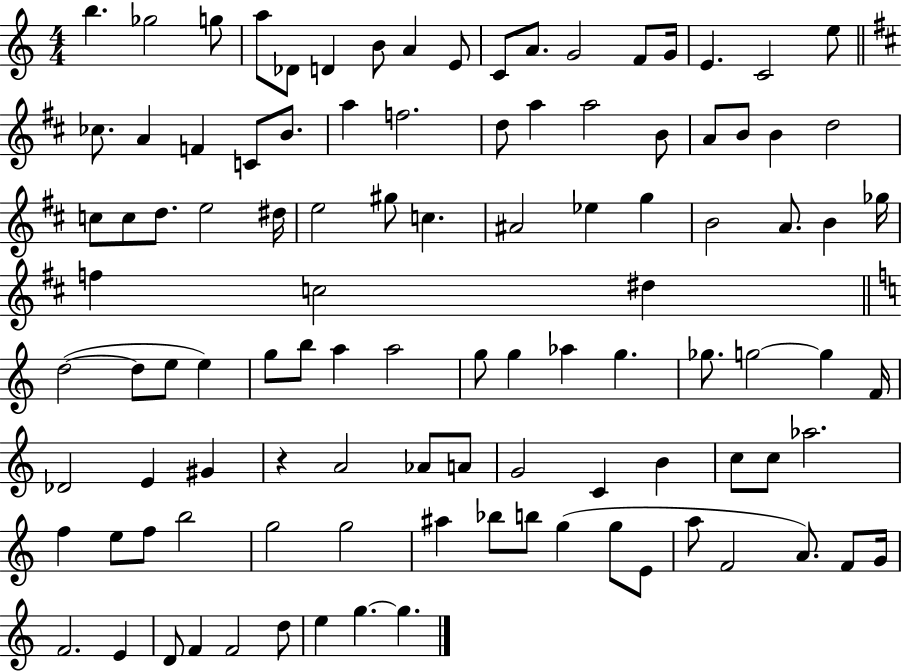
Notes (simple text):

B5/q. Gb5/h G5/e A5/e Db4/e D4/q B4/e A4/q E4/e C4/e A4/e. G4/h F4/e G4/s E4/q. C4/h E5/e Cb5/e. A4/q F4/q C4/e B4/e. A5/q F5/h. D5/e A5/q A5/h B4/e A4/e B4/e B4/q D5/h C5/e C5/e D5/e. E5/h D#5/s E5/h G#5/e C5/q. A#4/h Eb5/q G5/q B4/h A4/e. B4/q Gb5/s F5/q C5/h D#5/q D5/h D5/e E5/e E5/q G5/e B5/e A5/q A5/h G5/e G5/q Ab5/q G5/q. Gb5/e. G5/h G5/q F4/s Db4/h E4/q G#4/q R/q A4/h Ab4/e A4/e G4/h C4/q B4/q C5/e C5/e Ab5/h. F5/q E5/e F5/e B5/h G5/h G5/h A#5/q Bb5/e B5/e G5/q G5/e E4/e A5/e F4/h A4/e. F4/e G4/s F4/h. E4/q D4/e F4/q F4/h D5/e E5/q G5/q. G5/q.